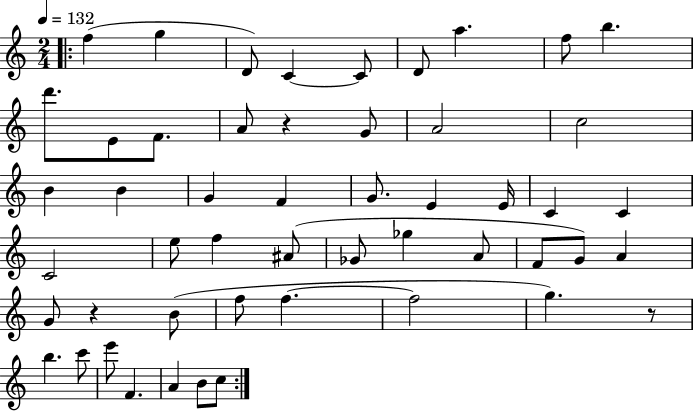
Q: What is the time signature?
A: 2/4